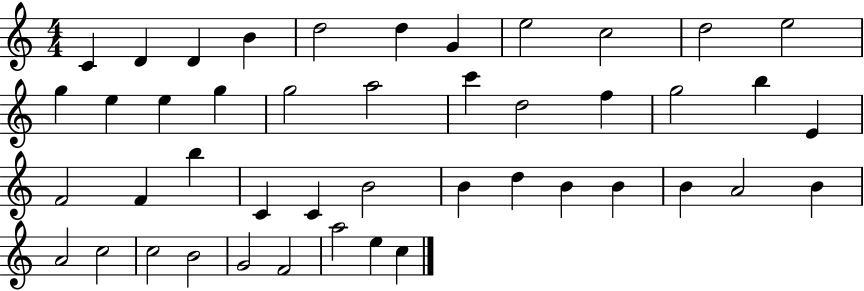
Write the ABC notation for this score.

X:1
T:
M:4/4
L:1/8
K:C
C2 D2 D2 B2 | d4 d2 G2 | e4 c4 | d4 e4 |
g2 e2 e2 g2 | g4 a4 | c'2 d4 f2 | g4 b2 E2 |
F4 F2 b2 | C2 C2 B4 | B2 d2 B2 B2 | B2 A4 B2 |
A4 c4 | c4 B4 | G4 F4 | a4 e2 c2 |]